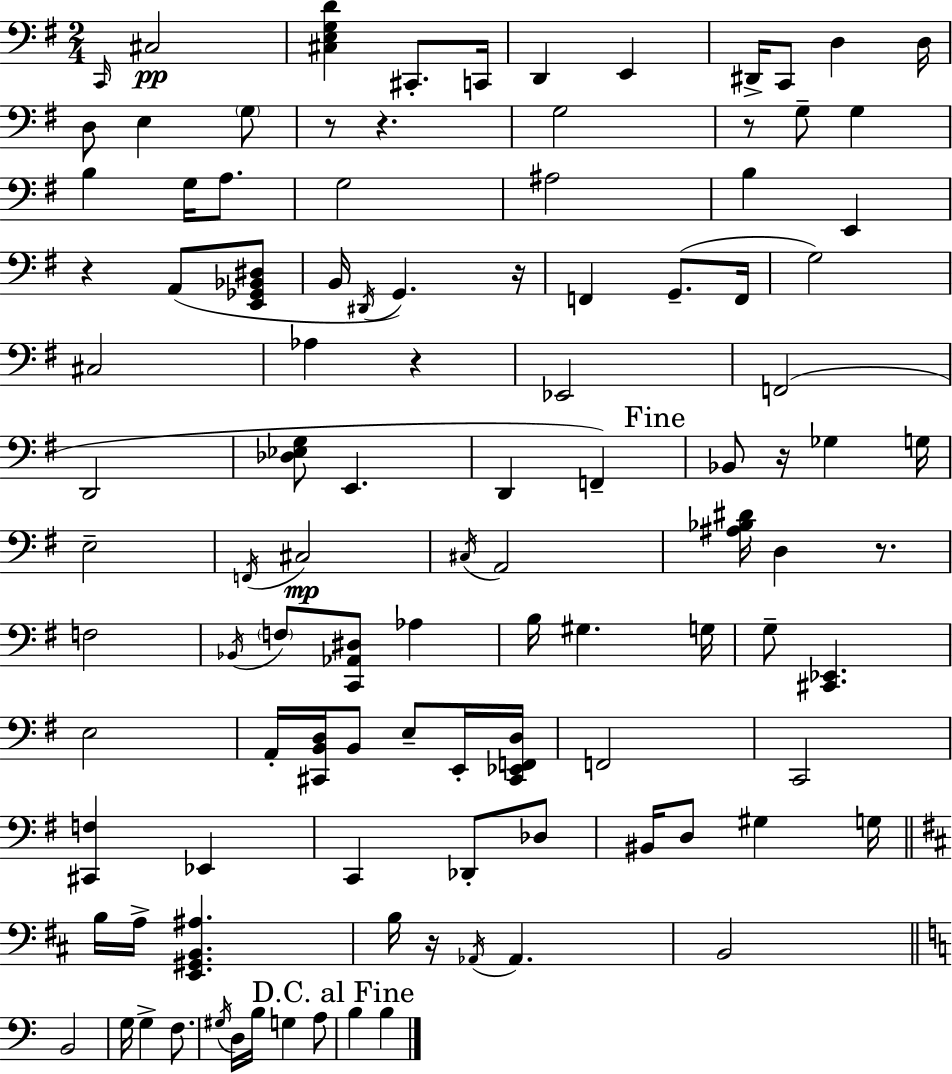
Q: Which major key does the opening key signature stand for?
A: G major